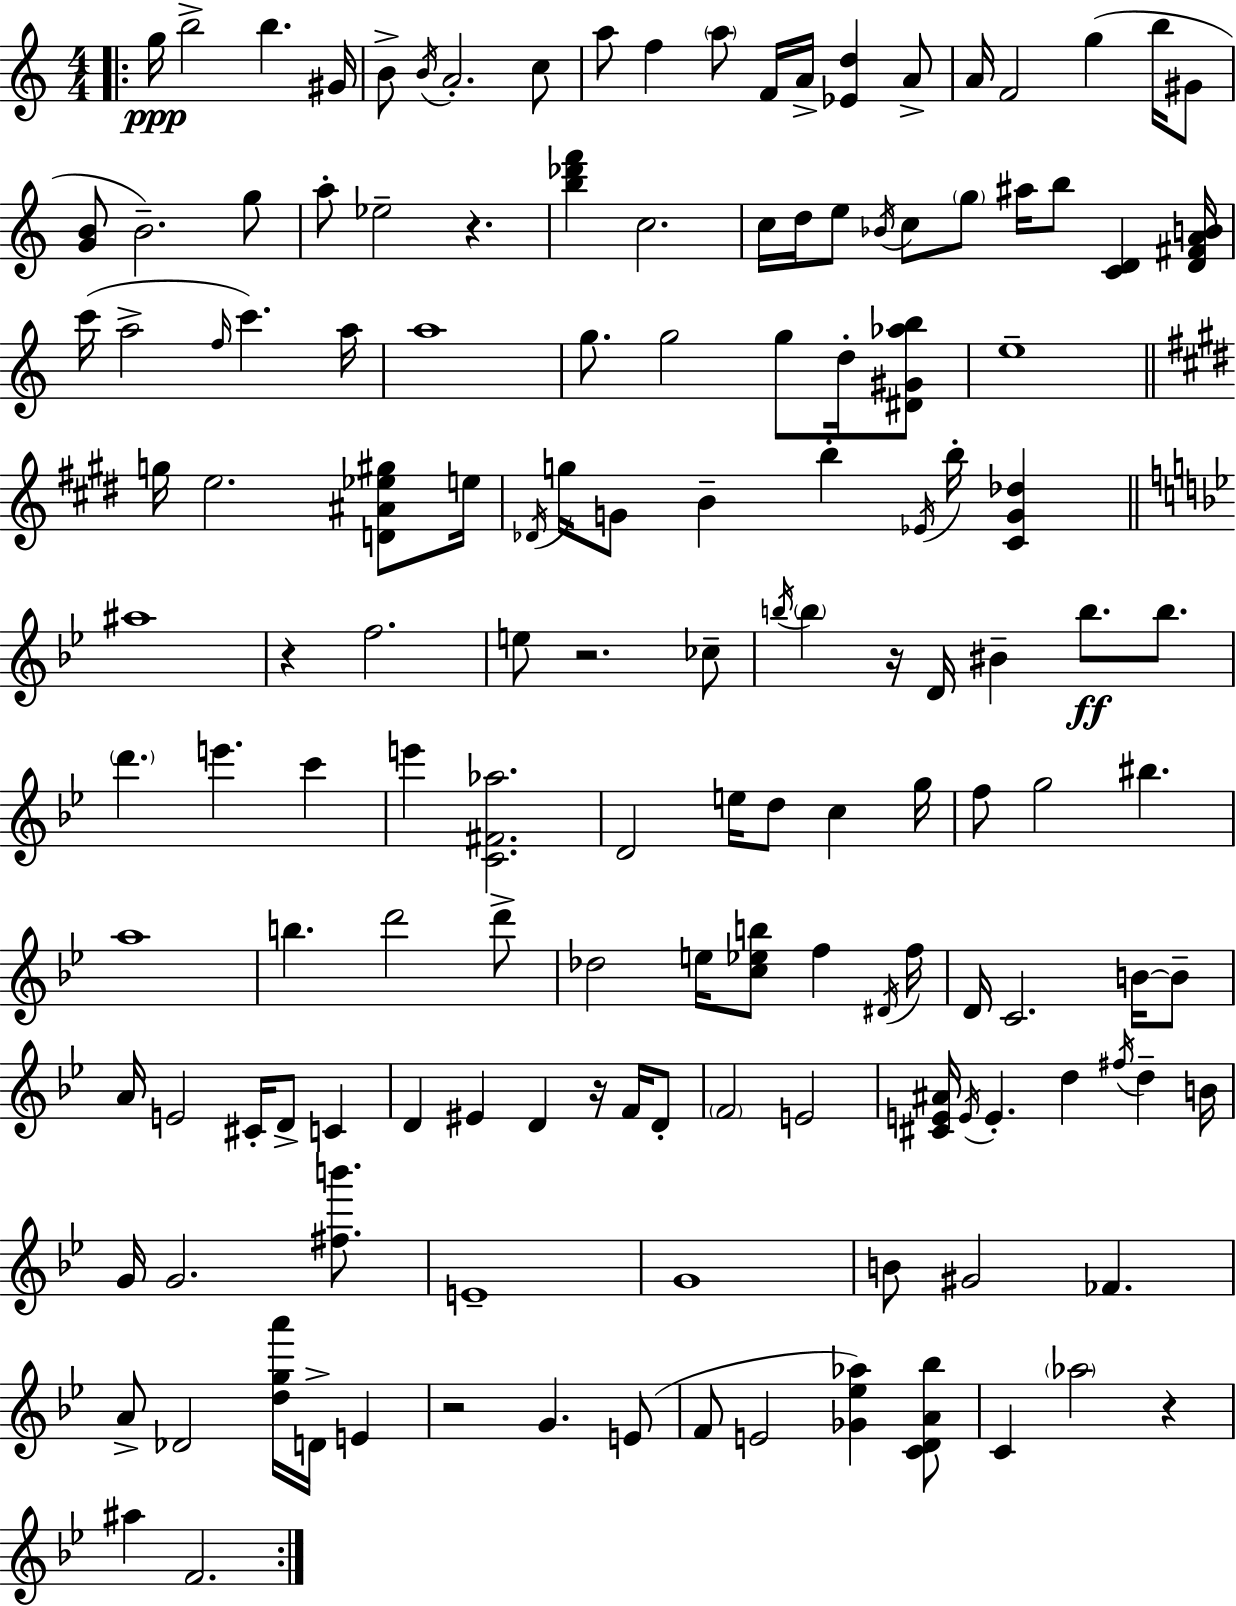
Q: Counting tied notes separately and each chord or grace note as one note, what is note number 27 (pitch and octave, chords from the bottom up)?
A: C5